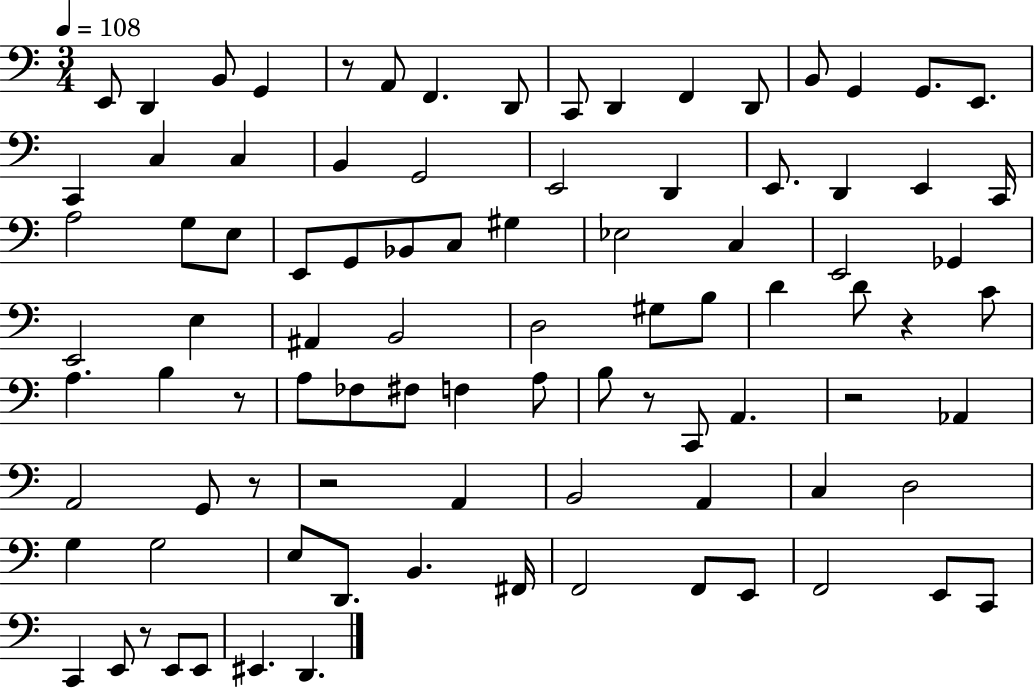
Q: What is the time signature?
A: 3/4